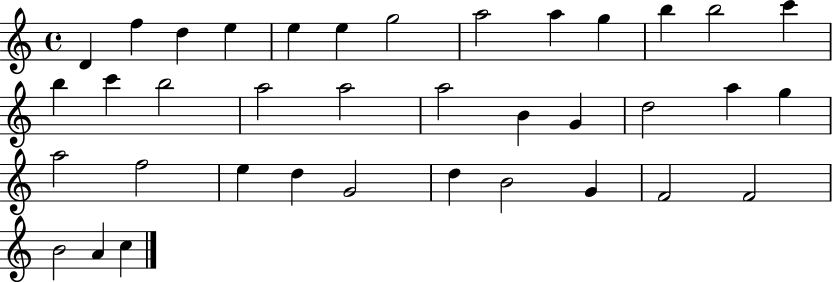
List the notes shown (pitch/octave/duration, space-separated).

D4/q F5/q D5/q E5/q E5/q E5/q G5/h A5/h A5/q G5/q B5/q B5/h C6/q B5/q C6/q B5/h A5/h A5/h A5/h B4/q G4/q D5/h A5/q G5/q A5/h F5/h E5/q D5/q G4/h D5/q B4/h G4/q F4/h F4/h B4/h A4/q C5/q